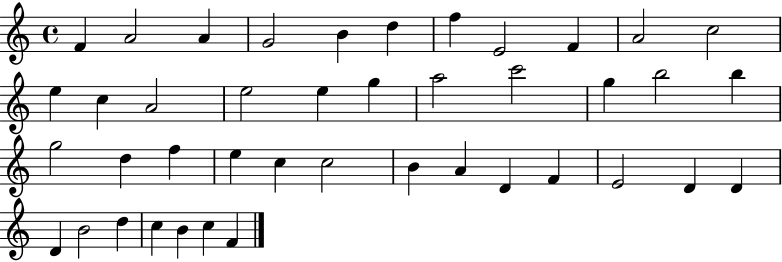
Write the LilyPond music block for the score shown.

{
  \clef treble
  \time 4/4
  \defaultTimeSignature
  \key c \major
  f'4 a'2 a'4 | g'2 b'4 d''4 | f''4 e'2 f'4 | a'2 c''2 | \break e''4 c''4 a'2 | e''2 e''4 g''4 | a''2 c'''2 | g''4 b''2 b''4 | \break g''2 d''4 f''4 | e''4 c''4 c''2 | b'4 a'4 d'4 f'4 | e'2 d'4 d'4 | \break d'4 b'2 d''4 | c''4 b'4 c''4 f'4 | \bar "|."
}